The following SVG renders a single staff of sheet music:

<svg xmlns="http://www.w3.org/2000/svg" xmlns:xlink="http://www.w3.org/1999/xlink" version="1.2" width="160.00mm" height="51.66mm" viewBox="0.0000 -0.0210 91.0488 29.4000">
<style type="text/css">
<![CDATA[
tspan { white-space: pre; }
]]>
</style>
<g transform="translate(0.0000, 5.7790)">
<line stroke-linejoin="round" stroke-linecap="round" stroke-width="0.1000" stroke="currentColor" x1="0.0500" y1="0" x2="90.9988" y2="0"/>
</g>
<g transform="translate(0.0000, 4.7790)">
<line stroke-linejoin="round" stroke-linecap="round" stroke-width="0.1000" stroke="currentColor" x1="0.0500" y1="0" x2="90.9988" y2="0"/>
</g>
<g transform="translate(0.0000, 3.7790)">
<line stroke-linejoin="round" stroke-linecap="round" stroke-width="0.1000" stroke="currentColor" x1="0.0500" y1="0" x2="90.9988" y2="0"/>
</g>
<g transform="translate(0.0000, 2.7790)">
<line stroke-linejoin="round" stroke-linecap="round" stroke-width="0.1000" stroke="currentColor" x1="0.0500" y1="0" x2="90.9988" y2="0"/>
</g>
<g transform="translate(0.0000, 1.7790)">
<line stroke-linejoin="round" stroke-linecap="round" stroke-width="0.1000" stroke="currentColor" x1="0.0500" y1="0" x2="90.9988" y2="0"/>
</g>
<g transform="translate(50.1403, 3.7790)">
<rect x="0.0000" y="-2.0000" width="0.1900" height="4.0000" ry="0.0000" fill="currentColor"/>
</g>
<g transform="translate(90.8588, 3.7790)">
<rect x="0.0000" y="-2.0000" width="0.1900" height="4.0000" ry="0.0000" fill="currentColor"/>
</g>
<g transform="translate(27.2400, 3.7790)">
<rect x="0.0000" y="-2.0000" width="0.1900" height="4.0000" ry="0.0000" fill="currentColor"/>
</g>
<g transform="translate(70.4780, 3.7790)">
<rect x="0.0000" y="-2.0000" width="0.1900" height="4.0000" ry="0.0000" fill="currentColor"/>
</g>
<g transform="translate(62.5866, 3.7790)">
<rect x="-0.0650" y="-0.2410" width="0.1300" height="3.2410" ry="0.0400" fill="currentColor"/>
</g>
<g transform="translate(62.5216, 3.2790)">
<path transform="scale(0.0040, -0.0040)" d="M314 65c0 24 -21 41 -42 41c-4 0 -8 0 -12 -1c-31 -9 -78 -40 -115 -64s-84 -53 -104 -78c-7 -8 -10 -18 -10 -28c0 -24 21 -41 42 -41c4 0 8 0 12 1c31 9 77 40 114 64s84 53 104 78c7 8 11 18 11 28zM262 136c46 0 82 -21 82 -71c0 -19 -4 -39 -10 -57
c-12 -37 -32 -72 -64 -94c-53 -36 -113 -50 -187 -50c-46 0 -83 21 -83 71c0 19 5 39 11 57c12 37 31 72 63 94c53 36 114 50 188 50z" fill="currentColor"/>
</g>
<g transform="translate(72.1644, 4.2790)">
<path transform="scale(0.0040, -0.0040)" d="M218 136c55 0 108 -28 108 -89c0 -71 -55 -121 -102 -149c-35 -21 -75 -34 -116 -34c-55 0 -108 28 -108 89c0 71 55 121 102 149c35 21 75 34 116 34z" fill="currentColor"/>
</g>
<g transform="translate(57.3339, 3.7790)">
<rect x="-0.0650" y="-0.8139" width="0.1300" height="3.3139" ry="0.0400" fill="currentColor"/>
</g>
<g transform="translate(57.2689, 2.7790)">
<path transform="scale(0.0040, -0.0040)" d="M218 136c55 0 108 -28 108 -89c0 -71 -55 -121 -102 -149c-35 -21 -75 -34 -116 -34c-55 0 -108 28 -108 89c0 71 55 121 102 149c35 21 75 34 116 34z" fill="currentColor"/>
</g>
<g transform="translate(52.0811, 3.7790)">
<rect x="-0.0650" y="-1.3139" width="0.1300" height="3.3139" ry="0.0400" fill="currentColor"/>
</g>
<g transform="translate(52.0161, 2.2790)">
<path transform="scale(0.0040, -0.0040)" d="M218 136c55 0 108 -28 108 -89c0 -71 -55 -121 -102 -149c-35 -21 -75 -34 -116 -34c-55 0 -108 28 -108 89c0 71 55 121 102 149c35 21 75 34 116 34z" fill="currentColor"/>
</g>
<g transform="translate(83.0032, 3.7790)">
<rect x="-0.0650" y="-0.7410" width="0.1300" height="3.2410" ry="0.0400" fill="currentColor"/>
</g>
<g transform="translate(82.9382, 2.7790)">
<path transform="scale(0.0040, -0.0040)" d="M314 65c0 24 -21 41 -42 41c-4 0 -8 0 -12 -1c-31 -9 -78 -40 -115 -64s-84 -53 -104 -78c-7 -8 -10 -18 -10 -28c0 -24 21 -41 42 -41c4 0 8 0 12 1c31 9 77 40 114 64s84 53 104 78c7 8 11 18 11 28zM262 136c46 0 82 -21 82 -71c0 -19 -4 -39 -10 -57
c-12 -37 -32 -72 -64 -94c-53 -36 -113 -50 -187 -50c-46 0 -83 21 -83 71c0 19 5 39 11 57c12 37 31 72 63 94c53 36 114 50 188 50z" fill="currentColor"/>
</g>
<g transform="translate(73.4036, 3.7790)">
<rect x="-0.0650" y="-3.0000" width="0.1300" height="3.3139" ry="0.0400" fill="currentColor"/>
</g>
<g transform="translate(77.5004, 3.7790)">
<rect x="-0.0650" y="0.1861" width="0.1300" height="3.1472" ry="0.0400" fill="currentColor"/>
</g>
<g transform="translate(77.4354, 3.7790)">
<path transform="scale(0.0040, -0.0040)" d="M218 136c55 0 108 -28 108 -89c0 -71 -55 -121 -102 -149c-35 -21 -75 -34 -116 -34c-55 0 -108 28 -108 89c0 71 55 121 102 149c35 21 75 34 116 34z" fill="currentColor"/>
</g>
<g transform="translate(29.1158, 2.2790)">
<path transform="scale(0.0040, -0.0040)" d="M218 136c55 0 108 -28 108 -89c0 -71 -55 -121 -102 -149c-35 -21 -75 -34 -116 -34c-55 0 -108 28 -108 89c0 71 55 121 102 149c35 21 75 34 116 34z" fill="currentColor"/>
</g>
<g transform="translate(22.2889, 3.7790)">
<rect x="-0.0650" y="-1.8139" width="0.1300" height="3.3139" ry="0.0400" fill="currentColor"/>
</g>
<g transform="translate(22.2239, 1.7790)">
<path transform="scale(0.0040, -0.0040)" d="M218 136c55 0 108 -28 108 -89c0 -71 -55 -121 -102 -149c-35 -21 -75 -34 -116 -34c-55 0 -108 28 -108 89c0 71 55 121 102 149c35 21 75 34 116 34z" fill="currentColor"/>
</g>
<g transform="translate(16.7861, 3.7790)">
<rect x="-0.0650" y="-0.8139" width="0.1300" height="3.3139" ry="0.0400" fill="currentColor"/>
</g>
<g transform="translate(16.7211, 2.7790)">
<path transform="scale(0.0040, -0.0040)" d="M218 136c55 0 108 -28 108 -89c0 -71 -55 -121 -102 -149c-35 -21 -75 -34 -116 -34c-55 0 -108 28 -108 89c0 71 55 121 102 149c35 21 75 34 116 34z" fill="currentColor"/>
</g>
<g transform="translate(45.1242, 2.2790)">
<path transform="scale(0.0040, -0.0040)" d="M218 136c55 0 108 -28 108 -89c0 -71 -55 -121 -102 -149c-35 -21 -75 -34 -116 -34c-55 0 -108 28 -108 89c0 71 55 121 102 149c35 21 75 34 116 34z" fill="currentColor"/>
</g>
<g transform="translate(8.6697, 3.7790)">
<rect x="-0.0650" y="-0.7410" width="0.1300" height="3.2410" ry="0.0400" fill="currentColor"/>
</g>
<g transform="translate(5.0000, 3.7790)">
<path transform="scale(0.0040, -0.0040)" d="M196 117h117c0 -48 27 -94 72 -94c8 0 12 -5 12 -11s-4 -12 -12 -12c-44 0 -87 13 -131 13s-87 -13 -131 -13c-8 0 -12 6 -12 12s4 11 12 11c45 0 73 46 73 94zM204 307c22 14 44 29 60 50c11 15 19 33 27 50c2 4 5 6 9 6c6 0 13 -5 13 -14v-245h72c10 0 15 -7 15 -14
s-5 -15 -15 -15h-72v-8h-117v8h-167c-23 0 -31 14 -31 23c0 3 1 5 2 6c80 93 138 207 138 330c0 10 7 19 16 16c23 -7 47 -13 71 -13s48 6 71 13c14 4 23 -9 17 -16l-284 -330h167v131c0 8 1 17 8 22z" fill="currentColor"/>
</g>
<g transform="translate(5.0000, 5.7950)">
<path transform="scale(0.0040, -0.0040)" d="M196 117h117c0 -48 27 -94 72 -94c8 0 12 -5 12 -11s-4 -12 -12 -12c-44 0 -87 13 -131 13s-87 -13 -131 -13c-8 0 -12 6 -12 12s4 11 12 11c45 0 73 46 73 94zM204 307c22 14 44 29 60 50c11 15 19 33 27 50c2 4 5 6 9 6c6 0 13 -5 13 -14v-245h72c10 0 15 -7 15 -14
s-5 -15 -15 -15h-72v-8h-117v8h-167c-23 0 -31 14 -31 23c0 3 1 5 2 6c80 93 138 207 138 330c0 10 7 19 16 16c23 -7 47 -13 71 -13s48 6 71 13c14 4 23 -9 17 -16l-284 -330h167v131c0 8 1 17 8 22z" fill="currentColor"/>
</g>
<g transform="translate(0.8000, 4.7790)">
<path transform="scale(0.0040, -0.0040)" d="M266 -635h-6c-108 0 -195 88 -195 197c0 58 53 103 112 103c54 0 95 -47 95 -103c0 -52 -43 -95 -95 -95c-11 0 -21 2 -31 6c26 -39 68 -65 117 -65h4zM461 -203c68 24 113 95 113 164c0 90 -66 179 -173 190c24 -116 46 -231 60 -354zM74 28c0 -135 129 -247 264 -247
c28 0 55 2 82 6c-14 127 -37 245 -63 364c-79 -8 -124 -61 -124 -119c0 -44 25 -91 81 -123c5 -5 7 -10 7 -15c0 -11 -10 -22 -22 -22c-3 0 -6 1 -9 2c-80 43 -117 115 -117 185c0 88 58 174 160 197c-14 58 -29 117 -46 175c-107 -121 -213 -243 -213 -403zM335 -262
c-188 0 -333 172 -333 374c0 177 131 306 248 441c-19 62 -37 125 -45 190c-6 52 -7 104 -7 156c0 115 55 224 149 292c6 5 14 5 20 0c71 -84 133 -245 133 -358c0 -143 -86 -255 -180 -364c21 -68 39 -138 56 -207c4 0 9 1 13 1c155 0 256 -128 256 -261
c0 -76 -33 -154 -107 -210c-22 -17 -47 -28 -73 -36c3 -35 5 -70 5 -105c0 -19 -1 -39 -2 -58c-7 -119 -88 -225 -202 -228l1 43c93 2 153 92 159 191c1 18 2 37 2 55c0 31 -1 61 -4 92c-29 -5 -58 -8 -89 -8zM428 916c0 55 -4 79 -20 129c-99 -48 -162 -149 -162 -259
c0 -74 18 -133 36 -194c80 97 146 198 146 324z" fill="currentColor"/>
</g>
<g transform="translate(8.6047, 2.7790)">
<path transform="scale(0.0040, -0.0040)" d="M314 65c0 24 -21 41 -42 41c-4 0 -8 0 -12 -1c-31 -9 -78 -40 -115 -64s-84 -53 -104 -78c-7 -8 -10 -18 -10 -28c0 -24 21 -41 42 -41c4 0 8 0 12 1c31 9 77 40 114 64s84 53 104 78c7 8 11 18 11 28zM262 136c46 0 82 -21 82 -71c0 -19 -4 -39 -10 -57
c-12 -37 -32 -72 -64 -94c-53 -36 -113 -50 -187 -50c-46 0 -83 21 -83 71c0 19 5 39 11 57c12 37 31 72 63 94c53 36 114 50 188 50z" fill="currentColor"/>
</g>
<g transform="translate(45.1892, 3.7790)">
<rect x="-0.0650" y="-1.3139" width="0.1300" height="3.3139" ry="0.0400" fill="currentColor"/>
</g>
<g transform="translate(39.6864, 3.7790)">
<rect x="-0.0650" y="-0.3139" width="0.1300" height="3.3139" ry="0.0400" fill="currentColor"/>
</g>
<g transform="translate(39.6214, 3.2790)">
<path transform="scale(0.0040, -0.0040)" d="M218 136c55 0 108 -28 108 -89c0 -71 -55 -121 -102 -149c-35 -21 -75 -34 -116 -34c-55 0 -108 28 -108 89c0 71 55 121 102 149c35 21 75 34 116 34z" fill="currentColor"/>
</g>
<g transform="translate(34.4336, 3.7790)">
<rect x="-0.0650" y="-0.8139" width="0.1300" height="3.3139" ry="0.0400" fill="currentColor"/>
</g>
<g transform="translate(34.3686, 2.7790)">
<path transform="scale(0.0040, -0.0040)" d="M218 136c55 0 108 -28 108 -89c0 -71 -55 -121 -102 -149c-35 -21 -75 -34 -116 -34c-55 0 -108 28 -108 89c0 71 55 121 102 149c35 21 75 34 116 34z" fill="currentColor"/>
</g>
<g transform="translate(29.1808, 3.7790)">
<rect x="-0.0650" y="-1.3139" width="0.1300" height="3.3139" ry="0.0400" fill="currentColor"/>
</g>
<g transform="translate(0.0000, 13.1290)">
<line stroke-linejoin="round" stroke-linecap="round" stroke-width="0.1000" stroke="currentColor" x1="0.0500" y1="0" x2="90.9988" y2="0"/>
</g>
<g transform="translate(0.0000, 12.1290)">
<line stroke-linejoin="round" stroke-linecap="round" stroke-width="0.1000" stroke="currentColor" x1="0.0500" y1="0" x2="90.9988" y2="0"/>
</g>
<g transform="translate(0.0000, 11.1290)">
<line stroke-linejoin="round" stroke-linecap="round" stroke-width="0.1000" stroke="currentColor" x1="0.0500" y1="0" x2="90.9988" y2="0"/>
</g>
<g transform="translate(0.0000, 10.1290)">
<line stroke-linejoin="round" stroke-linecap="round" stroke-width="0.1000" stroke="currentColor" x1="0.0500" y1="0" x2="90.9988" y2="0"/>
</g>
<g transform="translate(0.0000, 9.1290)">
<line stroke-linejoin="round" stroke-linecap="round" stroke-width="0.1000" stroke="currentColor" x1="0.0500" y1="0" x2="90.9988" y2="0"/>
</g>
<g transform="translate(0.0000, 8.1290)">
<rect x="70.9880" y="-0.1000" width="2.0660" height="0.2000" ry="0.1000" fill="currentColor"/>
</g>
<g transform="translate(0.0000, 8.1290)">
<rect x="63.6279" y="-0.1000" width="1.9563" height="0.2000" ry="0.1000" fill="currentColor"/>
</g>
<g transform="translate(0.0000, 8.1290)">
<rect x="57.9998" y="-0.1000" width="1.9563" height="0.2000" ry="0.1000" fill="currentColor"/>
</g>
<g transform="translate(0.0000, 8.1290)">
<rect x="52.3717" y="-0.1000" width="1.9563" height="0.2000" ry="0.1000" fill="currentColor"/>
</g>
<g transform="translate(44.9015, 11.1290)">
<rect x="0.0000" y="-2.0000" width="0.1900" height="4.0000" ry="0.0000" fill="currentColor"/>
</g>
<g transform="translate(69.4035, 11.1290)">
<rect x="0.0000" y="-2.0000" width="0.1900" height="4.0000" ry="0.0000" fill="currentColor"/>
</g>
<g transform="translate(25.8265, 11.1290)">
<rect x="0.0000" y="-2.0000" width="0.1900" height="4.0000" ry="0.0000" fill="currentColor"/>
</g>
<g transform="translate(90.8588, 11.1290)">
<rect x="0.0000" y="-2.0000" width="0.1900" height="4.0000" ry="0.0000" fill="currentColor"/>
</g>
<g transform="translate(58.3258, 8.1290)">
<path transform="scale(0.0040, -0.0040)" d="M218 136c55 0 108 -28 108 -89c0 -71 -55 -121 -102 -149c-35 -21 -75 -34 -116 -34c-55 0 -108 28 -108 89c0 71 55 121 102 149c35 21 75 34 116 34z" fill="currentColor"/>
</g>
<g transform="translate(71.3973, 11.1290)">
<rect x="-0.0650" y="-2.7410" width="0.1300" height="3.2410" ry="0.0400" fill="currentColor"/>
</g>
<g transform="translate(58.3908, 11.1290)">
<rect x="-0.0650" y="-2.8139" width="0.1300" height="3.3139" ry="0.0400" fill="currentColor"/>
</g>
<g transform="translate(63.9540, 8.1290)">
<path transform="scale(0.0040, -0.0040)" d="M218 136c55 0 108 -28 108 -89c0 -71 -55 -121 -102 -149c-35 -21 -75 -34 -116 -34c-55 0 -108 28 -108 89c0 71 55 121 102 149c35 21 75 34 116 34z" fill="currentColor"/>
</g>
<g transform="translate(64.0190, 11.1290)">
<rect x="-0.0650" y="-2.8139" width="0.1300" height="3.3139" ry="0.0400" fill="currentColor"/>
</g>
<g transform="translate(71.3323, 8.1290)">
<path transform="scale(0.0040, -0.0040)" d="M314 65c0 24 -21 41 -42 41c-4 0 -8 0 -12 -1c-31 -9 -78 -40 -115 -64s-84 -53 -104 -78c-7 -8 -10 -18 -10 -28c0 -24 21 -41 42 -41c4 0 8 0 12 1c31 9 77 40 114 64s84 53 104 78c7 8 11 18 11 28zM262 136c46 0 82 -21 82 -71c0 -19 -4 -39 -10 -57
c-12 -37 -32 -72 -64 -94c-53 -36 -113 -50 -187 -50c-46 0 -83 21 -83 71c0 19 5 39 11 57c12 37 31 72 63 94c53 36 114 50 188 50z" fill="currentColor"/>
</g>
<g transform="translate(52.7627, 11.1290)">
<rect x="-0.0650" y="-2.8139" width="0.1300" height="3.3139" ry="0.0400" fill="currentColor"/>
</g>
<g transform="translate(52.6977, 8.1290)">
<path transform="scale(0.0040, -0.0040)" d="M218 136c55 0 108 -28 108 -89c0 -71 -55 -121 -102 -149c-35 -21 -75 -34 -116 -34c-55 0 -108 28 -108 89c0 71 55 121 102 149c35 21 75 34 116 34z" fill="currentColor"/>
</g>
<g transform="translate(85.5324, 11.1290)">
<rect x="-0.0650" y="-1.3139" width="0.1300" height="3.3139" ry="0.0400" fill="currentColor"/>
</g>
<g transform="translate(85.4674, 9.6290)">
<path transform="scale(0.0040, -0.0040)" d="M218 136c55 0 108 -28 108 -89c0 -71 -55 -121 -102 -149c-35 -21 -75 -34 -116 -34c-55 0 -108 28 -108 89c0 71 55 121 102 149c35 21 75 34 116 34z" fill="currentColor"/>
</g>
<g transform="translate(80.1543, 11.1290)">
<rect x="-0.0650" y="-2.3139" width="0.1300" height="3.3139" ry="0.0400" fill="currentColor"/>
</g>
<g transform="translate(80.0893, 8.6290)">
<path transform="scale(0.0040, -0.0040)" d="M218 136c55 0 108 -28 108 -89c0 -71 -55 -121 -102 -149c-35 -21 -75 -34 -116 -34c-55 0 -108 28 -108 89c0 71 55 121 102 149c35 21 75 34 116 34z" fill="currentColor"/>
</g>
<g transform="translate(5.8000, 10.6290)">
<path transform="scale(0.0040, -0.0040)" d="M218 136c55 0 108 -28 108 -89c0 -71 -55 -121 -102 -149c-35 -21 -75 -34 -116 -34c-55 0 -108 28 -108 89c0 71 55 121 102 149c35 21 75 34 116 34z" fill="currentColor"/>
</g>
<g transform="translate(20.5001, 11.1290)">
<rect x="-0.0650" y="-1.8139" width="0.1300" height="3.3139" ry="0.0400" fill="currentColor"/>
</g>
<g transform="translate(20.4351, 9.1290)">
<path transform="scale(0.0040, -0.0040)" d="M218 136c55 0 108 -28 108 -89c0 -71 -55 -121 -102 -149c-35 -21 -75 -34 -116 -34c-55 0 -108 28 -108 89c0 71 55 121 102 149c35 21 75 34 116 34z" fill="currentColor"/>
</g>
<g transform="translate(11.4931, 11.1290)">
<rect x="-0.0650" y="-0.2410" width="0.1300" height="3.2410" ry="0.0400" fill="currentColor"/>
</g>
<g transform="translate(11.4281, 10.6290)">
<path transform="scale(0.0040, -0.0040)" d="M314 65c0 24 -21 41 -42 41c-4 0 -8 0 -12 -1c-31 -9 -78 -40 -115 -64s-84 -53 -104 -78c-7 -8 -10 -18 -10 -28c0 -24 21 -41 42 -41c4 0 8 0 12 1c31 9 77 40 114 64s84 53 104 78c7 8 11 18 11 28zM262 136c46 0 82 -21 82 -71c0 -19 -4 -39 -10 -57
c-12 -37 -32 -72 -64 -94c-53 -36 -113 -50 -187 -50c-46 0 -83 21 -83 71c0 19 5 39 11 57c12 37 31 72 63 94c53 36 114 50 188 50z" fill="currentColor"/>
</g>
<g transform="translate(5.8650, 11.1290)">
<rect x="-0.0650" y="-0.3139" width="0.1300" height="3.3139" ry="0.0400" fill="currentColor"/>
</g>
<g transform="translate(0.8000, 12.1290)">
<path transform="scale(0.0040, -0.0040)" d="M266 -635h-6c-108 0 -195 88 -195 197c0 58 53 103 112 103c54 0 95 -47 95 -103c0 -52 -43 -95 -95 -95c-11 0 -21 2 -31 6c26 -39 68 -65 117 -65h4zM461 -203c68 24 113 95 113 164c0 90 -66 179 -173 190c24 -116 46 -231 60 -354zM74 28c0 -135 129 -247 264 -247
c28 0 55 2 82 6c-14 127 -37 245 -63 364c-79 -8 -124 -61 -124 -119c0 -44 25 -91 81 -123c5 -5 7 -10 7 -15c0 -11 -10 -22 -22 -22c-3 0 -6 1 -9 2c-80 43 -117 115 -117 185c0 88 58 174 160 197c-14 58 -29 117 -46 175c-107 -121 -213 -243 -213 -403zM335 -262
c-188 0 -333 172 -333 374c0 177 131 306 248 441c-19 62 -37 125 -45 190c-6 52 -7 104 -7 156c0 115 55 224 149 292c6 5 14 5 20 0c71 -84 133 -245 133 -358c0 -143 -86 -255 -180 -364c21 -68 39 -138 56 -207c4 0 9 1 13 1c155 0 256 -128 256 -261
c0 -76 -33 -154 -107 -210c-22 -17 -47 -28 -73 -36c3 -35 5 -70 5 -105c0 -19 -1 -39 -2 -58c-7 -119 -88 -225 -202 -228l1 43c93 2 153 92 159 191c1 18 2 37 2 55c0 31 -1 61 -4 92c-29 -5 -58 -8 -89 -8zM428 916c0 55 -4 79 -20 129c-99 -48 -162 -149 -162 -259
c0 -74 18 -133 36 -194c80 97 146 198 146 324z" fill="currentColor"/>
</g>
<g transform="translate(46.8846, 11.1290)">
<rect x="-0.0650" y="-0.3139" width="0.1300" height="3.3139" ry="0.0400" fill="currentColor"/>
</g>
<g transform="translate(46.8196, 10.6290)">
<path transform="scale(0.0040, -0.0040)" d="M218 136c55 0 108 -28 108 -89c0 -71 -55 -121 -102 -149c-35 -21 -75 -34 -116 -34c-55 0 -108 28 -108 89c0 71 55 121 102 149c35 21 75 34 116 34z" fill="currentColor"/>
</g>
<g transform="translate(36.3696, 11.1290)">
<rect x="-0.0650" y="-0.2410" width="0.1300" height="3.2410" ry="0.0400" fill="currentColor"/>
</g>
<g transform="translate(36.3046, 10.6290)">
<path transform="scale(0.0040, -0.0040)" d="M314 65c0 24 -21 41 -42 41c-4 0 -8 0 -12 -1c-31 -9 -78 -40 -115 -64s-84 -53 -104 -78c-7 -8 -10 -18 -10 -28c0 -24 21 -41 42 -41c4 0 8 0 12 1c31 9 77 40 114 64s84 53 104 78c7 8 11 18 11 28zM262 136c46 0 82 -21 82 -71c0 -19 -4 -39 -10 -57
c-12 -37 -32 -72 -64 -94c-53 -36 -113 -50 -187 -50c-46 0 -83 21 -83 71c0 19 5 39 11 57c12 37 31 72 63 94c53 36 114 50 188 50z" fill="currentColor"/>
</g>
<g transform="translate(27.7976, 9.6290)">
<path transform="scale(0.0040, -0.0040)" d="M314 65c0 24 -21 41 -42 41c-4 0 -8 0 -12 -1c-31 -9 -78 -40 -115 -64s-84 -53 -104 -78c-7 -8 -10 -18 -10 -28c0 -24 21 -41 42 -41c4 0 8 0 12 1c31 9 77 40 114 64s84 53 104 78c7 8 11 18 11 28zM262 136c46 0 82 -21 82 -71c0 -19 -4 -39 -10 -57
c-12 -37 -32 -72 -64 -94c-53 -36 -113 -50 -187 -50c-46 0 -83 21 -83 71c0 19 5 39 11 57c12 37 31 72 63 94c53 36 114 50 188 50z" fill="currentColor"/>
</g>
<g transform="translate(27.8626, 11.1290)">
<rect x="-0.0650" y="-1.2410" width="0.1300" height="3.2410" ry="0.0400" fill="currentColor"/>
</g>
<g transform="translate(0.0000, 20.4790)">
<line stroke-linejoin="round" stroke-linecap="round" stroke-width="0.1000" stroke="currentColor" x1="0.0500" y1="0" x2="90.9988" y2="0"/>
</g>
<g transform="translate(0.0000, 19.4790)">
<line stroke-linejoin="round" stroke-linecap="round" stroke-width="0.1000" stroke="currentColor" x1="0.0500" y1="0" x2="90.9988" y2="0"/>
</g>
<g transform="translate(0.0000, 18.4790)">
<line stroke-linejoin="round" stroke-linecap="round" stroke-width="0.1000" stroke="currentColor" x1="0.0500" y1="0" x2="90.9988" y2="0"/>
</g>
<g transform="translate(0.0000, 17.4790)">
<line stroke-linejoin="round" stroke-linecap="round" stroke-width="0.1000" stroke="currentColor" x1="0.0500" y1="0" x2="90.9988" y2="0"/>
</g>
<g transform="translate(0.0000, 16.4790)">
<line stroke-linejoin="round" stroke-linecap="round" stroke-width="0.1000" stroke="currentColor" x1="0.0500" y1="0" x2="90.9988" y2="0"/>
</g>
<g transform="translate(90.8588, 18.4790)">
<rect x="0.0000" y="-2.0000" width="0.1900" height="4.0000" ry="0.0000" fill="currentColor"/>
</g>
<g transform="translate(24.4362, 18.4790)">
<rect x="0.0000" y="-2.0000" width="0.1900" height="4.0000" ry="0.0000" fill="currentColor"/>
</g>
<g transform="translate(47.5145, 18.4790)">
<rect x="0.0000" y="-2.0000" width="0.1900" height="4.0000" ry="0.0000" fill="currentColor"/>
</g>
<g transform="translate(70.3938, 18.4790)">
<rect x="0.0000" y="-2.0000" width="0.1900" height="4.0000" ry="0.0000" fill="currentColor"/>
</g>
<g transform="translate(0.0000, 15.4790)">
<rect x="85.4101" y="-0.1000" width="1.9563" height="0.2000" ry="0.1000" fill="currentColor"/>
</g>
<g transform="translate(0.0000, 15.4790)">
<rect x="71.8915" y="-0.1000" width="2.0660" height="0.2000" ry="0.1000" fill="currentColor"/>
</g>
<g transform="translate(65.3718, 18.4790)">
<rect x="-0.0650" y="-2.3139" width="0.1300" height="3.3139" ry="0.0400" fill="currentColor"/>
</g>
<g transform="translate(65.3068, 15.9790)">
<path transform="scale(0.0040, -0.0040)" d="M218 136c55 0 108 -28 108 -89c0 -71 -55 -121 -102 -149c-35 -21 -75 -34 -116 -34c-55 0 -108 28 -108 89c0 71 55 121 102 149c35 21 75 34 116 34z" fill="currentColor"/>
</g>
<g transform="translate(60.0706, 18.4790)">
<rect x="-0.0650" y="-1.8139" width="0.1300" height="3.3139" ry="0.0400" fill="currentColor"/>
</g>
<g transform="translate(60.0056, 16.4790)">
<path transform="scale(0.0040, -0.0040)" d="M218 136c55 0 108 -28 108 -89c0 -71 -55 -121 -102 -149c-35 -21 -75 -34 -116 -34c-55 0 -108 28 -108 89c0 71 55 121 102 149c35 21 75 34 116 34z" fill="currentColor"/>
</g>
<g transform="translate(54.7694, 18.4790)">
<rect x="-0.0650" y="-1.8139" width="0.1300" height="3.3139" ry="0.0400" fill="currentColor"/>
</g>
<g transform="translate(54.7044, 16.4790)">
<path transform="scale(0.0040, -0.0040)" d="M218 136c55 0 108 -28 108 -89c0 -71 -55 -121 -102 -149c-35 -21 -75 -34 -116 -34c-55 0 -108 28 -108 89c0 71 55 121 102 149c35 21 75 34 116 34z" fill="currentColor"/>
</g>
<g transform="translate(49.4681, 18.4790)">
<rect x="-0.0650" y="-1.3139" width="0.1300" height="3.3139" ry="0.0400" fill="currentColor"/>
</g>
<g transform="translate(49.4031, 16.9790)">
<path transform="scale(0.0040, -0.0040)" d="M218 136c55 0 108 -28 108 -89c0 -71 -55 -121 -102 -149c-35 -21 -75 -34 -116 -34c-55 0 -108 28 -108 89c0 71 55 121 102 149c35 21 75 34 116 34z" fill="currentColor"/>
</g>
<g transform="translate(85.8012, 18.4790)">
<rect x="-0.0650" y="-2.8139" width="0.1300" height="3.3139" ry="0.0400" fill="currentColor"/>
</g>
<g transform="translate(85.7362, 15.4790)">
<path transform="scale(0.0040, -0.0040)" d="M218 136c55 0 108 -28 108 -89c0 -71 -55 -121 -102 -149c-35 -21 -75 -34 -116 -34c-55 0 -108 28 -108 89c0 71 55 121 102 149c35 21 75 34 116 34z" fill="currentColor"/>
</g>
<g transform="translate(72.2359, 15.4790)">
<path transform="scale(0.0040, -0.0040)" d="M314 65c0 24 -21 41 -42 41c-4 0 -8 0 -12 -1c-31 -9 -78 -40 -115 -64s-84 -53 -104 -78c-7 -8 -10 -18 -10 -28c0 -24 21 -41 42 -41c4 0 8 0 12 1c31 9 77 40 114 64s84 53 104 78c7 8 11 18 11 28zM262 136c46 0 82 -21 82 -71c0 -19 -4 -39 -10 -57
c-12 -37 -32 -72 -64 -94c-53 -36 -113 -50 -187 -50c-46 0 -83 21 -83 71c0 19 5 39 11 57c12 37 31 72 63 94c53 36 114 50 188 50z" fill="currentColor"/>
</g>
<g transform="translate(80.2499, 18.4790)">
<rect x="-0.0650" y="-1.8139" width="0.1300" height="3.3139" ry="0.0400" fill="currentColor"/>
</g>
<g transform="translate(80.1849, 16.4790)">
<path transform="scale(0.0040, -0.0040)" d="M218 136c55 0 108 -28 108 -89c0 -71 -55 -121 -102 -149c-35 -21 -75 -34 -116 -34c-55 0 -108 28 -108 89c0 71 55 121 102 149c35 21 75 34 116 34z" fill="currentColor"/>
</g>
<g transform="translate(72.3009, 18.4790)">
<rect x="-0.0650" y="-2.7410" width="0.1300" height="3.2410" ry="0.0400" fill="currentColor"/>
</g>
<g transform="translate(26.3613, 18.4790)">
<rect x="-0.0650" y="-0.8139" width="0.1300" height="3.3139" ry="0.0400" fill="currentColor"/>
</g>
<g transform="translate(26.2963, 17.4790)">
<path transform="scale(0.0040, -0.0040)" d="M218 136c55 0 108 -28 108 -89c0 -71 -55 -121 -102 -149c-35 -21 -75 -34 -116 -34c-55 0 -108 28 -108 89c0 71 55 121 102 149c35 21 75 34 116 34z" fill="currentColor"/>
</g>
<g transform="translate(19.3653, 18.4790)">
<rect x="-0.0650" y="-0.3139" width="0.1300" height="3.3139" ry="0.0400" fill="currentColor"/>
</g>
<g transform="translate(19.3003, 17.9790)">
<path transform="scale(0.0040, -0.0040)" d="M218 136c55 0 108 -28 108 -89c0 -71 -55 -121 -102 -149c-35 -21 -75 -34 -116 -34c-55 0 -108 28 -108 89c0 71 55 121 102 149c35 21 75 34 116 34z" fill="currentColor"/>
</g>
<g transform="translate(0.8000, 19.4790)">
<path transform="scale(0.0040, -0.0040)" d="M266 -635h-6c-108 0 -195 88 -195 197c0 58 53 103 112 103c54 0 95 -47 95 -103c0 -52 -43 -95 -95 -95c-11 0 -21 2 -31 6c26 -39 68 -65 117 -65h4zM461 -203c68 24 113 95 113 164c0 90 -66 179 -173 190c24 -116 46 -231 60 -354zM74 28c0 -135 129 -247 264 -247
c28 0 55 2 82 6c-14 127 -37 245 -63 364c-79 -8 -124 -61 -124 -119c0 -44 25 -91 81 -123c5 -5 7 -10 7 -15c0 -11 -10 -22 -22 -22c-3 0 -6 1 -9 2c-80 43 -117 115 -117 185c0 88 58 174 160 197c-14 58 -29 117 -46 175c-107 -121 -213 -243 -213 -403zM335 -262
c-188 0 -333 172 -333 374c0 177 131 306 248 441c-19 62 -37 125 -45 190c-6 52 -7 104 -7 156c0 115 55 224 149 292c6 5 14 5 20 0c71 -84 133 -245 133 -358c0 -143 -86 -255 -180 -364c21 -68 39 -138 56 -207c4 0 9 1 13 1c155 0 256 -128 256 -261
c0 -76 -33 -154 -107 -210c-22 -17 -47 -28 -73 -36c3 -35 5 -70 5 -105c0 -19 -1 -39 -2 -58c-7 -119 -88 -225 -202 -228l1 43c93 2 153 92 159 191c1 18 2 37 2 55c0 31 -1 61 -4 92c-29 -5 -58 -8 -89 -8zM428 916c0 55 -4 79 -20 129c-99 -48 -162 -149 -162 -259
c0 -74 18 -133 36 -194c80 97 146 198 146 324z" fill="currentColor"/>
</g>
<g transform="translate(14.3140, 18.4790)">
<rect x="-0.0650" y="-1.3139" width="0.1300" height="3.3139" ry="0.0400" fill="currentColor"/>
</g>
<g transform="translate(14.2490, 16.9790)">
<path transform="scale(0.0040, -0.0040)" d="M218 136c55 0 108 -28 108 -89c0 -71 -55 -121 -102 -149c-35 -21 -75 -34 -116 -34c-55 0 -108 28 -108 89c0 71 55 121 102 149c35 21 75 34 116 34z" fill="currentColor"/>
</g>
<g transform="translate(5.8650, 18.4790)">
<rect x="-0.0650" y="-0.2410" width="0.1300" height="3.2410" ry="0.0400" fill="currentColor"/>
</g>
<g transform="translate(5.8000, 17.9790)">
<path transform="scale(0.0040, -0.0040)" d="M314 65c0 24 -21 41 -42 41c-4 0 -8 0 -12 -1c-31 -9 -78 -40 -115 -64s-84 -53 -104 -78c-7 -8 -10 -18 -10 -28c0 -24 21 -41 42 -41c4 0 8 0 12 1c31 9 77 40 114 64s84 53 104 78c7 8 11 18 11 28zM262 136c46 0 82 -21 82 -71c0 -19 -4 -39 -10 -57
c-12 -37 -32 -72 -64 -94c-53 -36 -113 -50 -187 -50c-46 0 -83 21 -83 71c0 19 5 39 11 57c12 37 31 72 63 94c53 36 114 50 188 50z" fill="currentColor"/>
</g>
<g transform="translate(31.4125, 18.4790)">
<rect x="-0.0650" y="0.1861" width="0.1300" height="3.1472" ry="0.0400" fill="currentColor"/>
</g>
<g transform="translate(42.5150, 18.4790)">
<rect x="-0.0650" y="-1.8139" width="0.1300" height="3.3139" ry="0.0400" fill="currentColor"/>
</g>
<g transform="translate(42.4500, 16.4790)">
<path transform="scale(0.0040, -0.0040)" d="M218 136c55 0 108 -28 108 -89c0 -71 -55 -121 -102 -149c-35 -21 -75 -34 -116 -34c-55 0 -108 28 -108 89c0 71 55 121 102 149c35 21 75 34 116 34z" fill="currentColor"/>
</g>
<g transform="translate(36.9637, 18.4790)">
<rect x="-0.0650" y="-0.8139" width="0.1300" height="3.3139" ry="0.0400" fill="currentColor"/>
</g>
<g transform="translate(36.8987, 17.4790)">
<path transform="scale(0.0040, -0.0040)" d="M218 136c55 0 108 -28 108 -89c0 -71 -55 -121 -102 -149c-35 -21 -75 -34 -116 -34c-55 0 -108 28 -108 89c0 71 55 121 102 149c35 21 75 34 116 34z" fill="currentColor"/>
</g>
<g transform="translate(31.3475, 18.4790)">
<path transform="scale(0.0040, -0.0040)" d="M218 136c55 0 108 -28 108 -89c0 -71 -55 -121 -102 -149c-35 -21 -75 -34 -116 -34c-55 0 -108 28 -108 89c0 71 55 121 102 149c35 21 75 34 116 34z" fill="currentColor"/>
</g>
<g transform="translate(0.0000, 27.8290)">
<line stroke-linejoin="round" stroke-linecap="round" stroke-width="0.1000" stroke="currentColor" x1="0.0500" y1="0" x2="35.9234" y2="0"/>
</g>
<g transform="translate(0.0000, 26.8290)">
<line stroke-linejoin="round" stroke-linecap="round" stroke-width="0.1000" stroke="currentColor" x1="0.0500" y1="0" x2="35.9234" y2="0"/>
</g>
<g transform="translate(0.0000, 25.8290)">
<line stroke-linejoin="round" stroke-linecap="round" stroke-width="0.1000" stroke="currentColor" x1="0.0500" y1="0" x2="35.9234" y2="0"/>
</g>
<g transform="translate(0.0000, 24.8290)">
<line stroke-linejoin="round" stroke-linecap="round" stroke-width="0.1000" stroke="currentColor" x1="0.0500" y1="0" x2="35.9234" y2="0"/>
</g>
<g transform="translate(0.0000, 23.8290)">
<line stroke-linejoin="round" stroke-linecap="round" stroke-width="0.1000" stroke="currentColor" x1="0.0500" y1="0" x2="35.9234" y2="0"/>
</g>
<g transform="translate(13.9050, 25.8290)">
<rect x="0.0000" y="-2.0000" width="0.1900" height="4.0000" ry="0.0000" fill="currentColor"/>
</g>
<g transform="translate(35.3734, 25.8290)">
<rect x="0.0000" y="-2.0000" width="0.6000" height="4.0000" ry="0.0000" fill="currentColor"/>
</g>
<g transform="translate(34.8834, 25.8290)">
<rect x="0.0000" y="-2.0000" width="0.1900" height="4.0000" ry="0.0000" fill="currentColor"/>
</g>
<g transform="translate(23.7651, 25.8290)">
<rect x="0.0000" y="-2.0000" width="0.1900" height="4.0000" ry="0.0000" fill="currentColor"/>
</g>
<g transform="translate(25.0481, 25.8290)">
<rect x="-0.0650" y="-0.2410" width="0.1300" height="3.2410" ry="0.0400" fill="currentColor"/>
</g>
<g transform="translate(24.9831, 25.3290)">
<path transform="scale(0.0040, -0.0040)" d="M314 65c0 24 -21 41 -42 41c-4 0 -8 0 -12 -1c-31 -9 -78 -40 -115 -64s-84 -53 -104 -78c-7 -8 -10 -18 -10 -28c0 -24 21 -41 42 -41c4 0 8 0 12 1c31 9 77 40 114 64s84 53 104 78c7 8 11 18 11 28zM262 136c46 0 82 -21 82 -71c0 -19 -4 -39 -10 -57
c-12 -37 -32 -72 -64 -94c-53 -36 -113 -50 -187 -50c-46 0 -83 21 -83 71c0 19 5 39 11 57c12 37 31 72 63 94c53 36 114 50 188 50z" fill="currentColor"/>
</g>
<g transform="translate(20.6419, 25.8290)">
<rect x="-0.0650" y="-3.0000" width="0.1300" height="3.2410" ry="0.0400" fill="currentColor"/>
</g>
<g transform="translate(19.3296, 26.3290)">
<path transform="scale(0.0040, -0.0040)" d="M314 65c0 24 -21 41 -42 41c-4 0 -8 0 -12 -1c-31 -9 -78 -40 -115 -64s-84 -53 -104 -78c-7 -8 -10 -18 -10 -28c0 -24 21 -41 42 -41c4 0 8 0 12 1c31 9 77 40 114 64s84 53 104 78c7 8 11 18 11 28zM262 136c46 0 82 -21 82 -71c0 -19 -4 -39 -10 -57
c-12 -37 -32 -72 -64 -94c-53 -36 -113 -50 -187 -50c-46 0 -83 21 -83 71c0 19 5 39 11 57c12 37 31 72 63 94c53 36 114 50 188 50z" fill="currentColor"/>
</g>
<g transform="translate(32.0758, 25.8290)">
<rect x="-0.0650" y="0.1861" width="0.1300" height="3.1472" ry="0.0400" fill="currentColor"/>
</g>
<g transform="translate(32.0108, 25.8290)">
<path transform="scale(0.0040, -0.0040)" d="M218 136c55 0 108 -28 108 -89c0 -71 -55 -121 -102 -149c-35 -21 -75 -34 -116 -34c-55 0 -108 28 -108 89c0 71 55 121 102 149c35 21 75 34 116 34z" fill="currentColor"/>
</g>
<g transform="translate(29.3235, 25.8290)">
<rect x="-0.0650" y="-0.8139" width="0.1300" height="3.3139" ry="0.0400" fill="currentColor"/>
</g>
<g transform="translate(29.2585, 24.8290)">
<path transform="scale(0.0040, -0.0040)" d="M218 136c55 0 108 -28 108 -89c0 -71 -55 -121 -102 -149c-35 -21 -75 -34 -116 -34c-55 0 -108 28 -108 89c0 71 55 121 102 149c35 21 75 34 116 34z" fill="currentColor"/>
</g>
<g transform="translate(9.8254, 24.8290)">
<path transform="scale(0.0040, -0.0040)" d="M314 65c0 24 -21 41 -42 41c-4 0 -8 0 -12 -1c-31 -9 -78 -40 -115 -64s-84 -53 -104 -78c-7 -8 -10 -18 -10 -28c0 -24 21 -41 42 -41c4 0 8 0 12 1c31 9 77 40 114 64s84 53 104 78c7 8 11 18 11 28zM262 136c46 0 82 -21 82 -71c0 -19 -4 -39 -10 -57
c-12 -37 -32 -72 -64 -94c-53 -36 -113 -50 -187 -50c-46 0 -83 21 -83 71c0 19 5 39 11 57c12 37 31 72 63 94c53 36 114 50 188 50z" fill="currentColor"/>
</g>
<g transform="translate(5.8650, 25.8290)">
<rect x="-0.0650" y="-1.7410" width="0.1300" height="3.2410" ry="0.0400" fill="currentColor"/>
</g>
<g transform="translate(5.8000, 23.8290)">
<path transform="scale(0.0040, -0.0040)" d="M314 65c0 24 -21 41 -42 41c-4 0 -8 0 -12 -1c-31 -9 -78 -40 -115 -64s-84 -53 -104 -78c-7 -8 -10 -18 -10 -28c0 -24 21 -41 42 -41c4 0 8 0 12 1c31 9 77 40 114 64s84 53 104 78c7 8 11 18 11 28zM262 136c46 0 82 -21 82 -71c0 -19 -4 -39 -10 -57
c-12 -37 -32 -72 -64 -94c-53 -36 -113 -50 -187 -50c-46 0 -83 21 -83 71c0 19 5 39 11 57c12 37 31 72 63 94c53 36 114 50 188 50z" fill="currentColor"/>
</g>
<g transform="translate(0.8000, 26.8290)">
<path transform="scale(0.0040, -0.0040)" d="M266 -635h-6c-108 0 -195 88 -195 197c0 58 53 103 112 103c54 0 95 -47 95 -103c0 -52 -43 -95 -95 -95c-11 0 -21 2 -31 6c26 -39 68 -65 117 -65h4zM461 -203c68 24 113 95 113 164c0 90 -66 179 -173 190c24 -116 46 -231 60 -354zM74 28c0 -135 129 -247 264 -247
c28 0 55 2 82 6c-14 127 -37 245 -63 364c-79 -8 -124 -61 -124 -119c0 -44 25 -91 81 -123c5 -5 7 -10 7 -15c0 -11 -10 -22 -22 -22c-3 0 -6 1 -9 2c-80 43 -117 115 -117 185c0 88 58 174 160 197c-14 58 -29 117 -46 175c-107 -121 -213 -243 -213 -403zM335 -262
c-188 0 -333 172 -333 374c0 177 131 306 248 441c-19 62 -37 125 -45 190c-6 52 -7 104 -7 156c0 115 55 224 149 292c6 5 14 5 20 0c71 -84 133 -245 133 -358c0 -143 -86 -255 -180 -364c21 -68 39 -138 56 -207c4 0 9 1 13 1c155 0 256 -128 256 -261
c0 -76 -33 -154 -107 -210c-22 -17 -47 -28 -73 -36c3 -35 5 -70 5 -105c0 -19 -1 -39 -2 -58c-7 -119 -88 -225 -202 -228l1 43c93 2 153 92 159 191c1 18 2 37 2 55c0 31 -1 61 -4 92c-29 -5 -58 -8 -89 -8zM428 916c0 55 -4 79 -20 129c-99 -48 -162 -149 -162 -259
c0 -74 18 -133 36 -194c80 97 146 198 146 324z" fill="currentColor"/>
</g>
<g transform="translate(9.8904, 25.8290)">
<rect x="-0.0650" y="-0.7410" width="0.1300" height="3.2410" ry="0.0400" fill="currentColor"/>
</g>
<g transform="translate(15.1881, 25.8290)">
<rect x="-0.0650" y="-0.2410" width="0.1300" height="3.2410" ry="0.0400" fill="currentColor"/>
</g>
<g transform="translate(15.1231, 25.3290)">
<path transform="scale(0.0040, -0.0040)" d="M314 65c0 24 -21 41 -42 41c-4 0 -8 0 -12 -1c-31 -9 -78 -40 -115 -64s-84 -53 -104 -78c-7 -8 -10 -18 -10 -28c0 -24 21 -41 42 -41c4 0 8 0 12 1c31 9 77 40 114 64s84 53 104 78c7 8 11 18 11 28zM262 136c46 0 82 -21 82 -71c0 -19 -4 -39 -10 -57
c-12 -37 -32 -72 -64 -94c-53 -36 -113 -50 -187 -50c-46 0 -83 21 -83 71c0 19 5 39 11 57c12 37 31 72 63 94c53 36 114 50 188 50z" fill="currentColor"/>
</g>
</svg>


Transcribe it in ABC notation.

X:1
T:
M:4/4
L:1/8
K:C
d4 d2 f2 | e2 d2 c2 e2 | e2 d2 c4 | A2 B2 d4 |
c2 c4 f2 | e4 c4 | c2 a2 a2 a2 | a4 g2 e2 |
c4 e2 c2 | d2 B2 d2 f2 | e2 f2 f2 g2 | a4 f2 a2 |
f4 d4 | c4 A4 | c4 d2 B2 |]